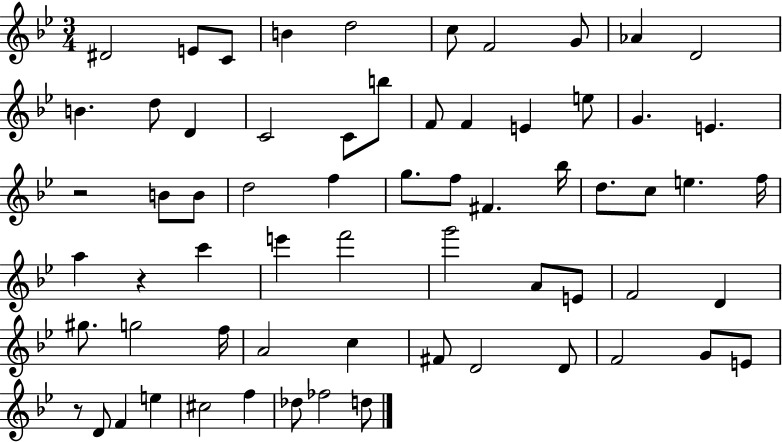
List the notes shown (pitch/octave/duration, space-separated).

D#4/h E4/e C4/e B4/q D5/h C5/e F4/h G4/e Ab4/q D4/h B4/q. D5/e D4/q C4/h C4/e B5/e F4/e F4/q E4/q E5/e G4/q. E4/q. R/h B4/e B4/e D5/h F5/q G5/e. F5/e F#4/q. Bb5/s D5/e. C5/e E5/q. F5/s A5/q R/q C6/q E6/q F6/h G6/h A4/e E4/e F4/h D4/q G#5/e. G5/h F5/s A4/h C5/q F#4/e D4/h D4/e F4/h G4/e E4/e R/e D4/e F4/q E5/q C#5/h F5/q Db5/e Fb5/h D5/e